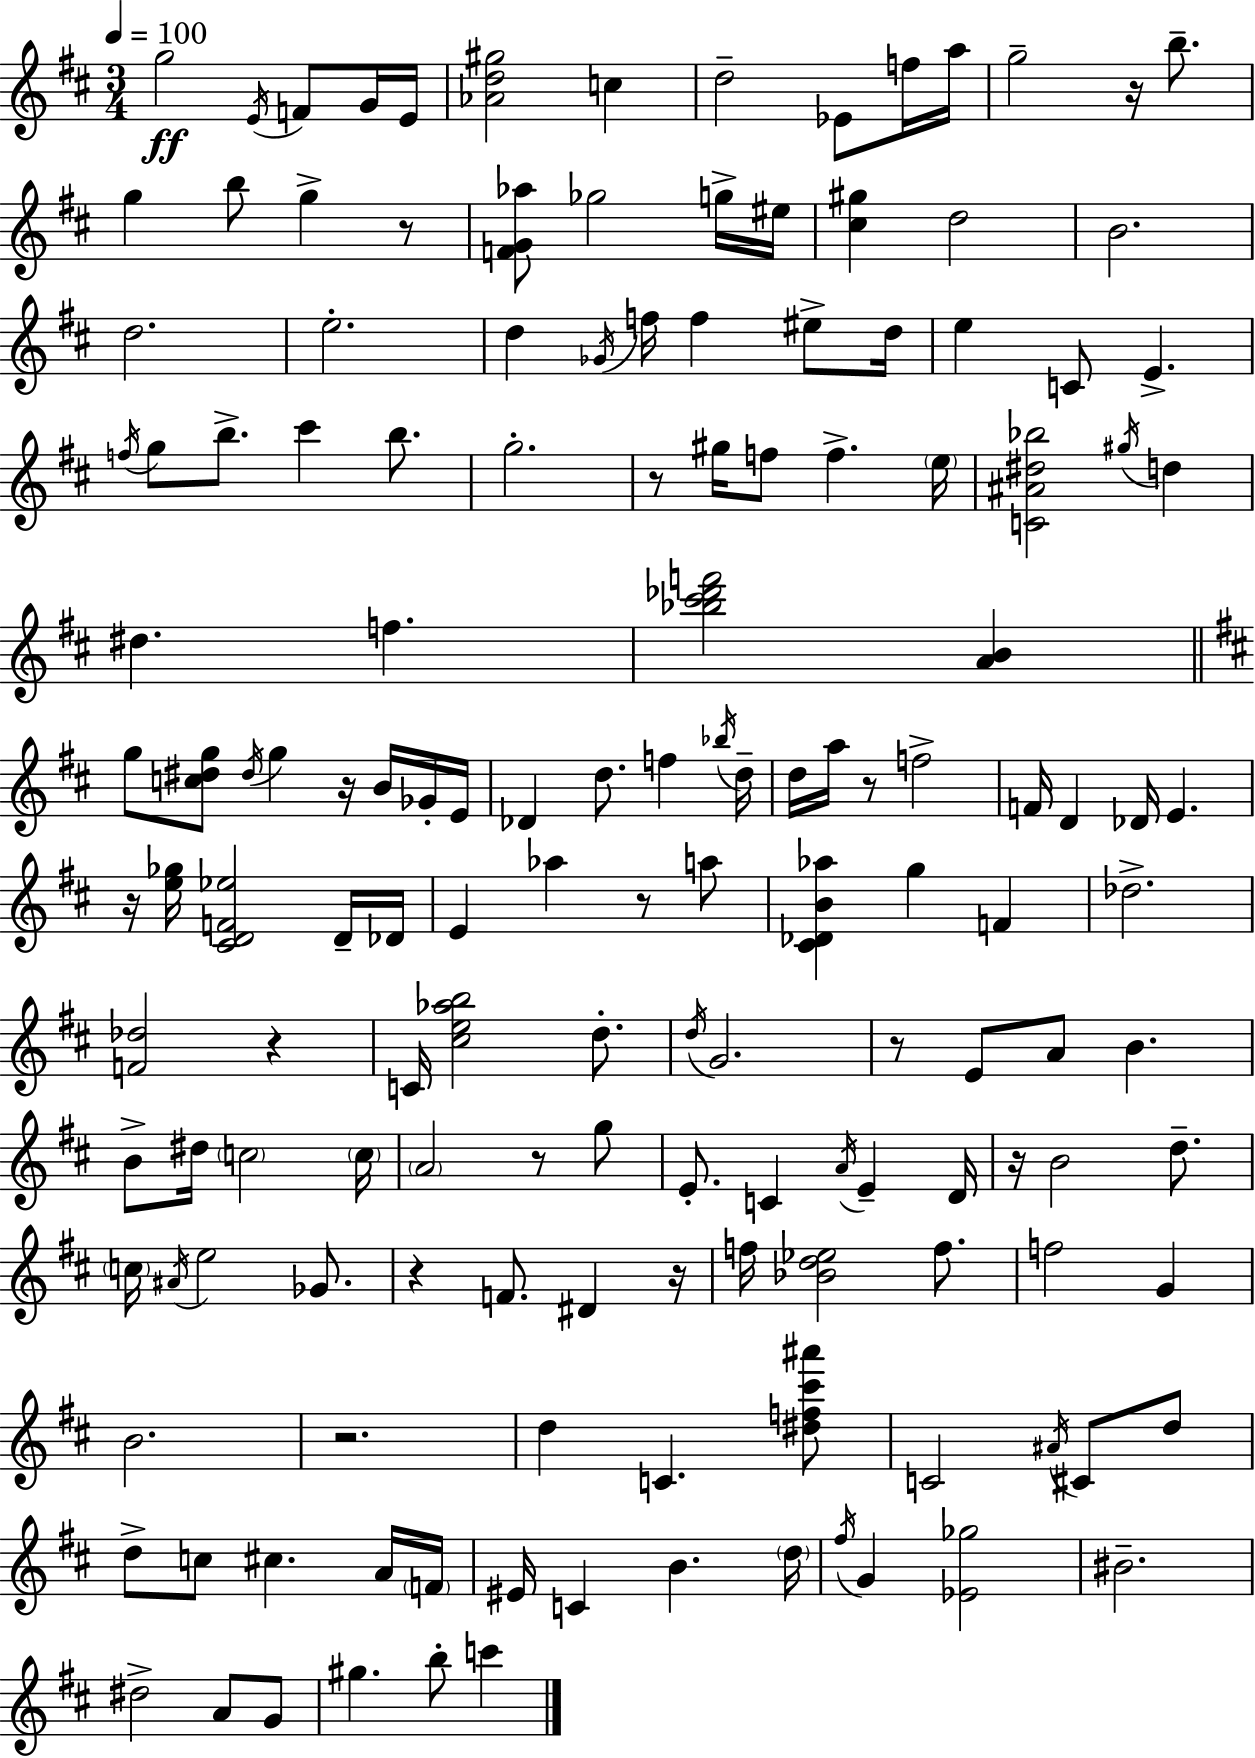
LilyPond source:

{
  \clef treble
  \numericTimeSignature
  \time 3/4
  \key d \major
  \tempo 4 = 100
  g''2\ff \acciaccatura { e'16 } f'8 g'16 e'16 | <aes' d'' gis''>2 c''4 | d''2-- ees'8 f''16 a''16 | g''2-- r16 b''8.-- | \break g''4 b''8 g''4-> r8 | <f' g' aes''>8 ges''2 g''16-> eis''16 | <cis'' gis''>4 d''2 | b'2. | \break d''2. | e''2.-. | d''4 \acciaccatura { ges'16 } f''16 f''4 eis''8-> d''16 | e''4 c'8 e'4.-> | \break \acciaccatura { f''16 } g''8 b''8.-> cis'''4 b''8. | g''2.-. | r8 gis''16 f''8 f''4.-> \parenthesize e''16 | <c' ais' dis'' bes''>2 \acciaccatura { gis''16 } d''4 | \break dis''4. f''4. | <bes'' cis''' des''' f'''>2 <a' b'>4 | \bar "||" \break \key b \minor g''8 <c'' dis'' g''>8 \acciaccatura { dis''16 } g''4 r16 b'16 ges'16-. e'16 | des'4 d''8. f''4 \acciaccatura { bes''16 } d''16-- | d''16 a''16 r8 f''2-> | f'16 d'4 des'16 e'4. | \break r16 <e'' ges''>16 <cis' d' f' ees''>2 d'16-- des'16 | e'4 aes''4 r8 a''8 | <cis' des' b' aes''>4 g''4 f'4 | des''2.-> | \break <f' des''>2 r4 | c'16 <cis'' e'' aes'' b''>2 d''8.-. | \acciaccatura { d''16 } g'2. | r8 e'8 a'8 b'4. | \break b'8-> dis''16 \parenthesize c''2 \parenthesize c''16 | \parenthesize a'2 r8 g''8 | e'8.-. c'4 \acciaccatura { a'16 } e'4-- d'16 | r16 b'2 d''8.-- | \break \parenthesize c''16 \acciaccatura { ais'16 } e''2 ges'8. | r4 f'8. dis'4 r16 | f''16 <bes' d'' ees''>2 f''8. | f''2 g'4 | \break b'2. | r2. | d''4 c'4. <dis'' f'' cis''' ais'''>8 | c'2 \acciaccatura { ais'16 } cis'8 d''8 | \break d''8-> c''8 cis''4. a'16 \parenthesize f'16 | eis'16 c'4 b'4. \parenthesize d''16 | \acciaccatura { fis''16 } g'4 <ees' ges''>2 | bis'2.-- | \break dis''2-> a'8 g'8 | gis''4. b''8-. c'''4 | \bar "|."
}